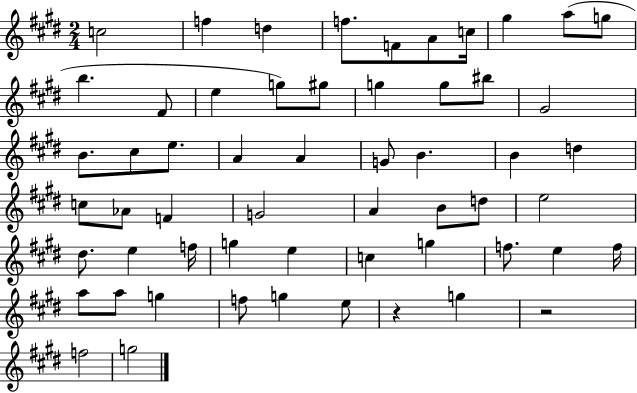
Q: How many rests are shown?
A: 2